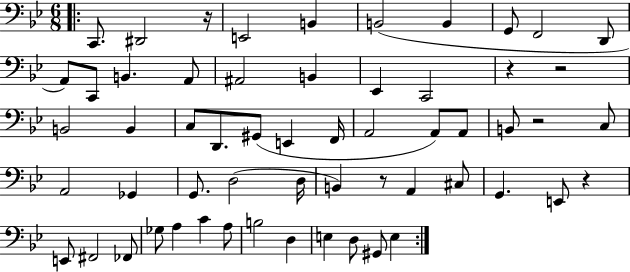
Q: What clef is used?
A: bass